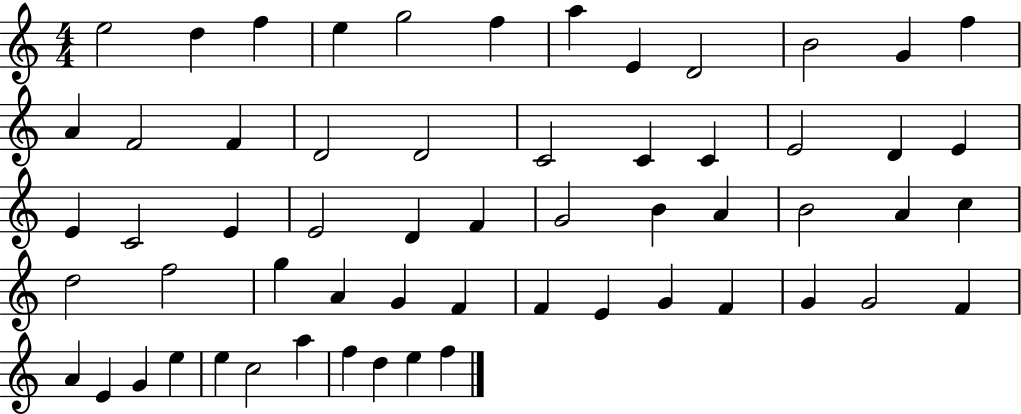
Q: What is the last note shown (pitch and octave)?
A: F5